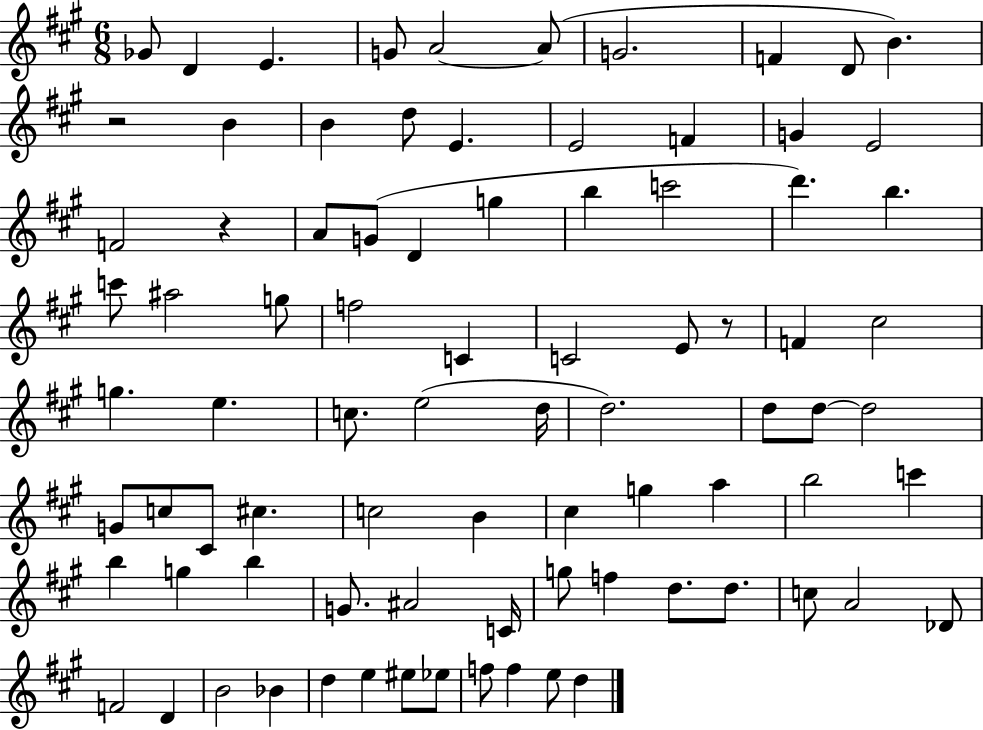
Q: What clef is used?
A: treble